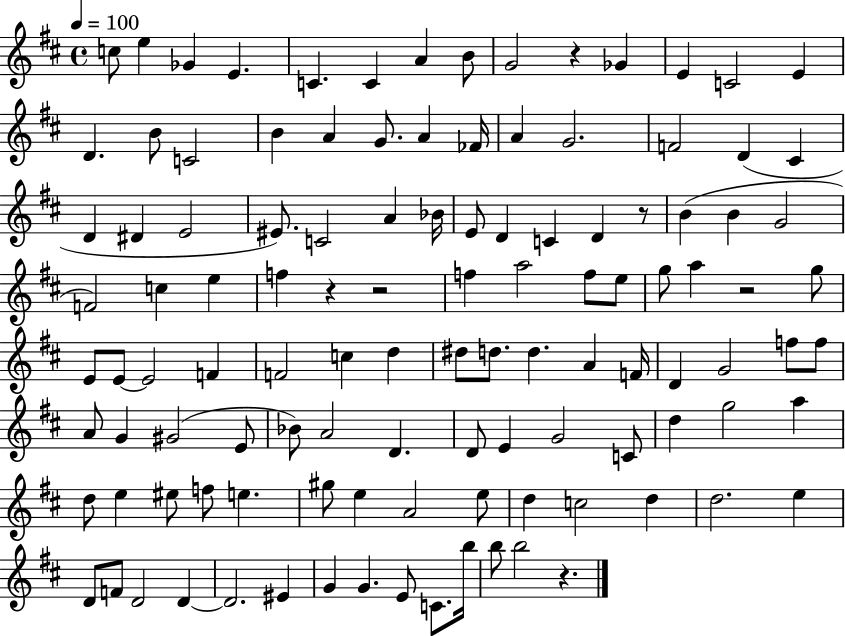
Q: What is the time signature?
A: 4/4